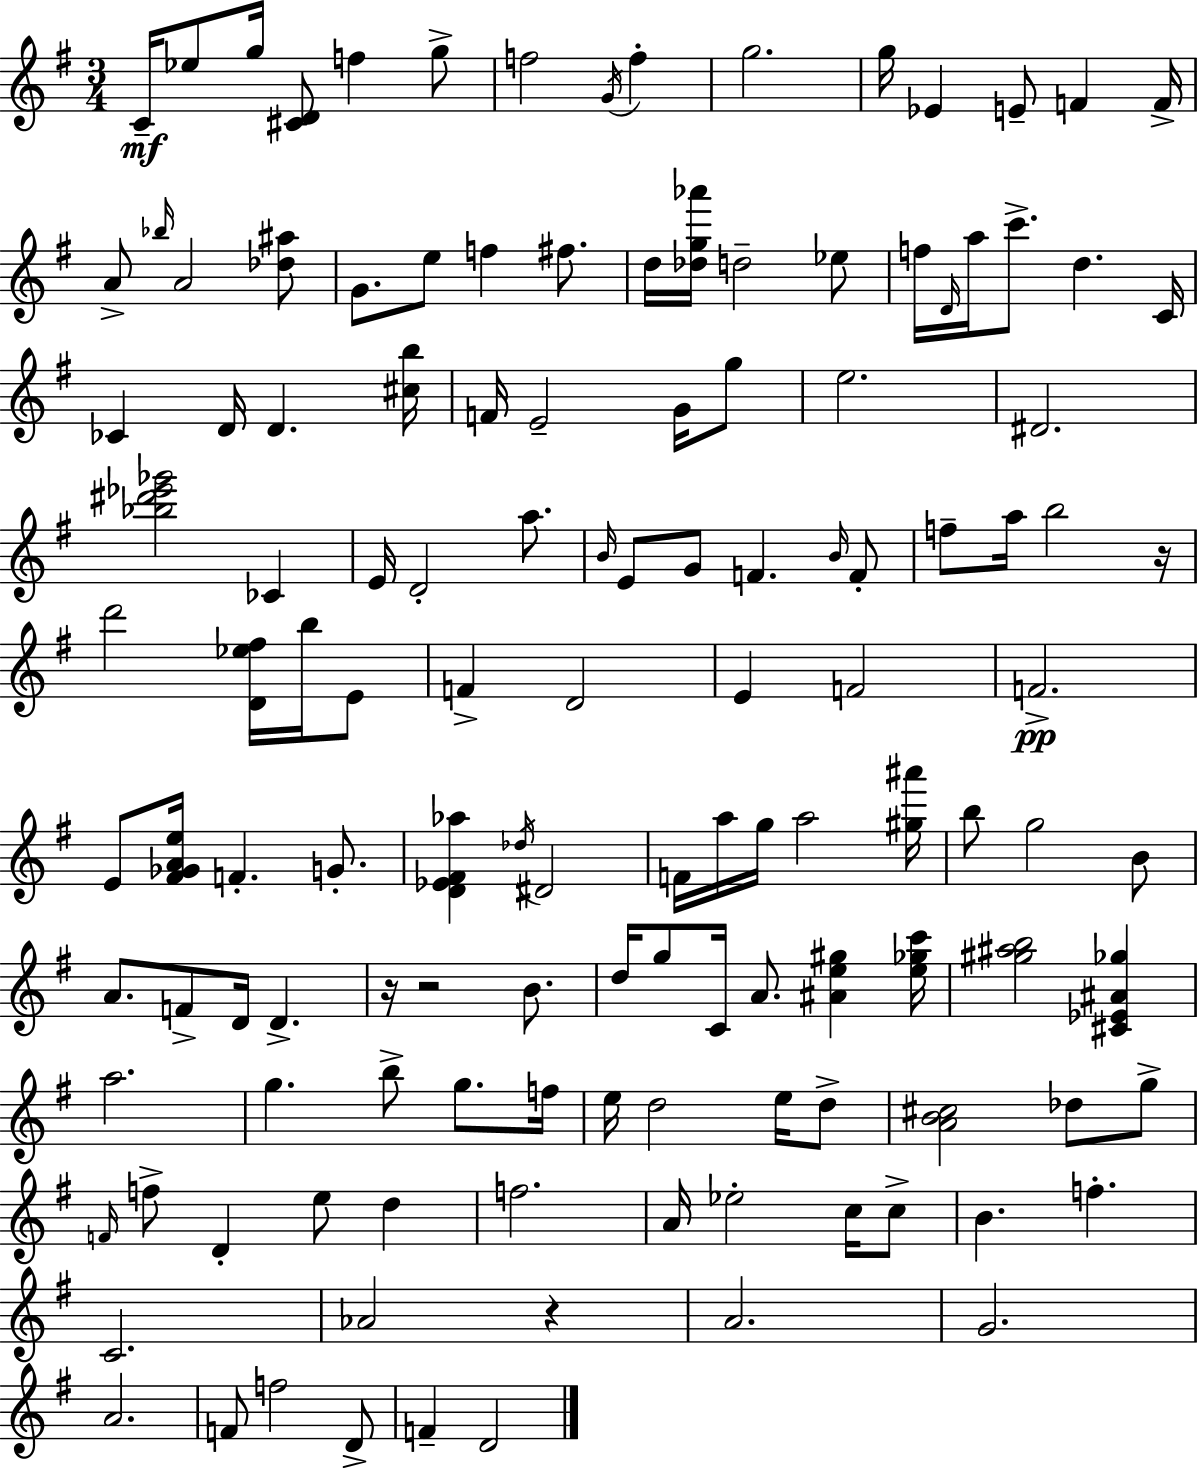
{
  \clef treble
  \numericTimeSignature
  \time 3/4
  \key g \major
  c'16--\mf ees''8 g''16 <cis' d'>8 f''4 g''8-> | f''2 \acciaccatura { g'16 } f''4-. | g''2. | g''16 ees'4 e'8-- f'4 f'16-> | \break a'8-> \grace { bes''16 } a'2 <des'' ais''>8 | g'8. e''8 f''4 fis''8. | d''16 <des'' g'' aes'''>16 d''2-- ees''8 | f''16 \grace { d'16 } a''16 c'''8.-> d''4. c'16 | \break ces'4 d'16 d'4. <cis'' b''>16 | f'16 e'2-- g'16 g''8 | e''2. | dis'2. | \break <bes'' dis''' ees''' ges'''>2 ces'4 | e'16 d'2-. a''8. | \grace { b'16 } e'8 g'8 f'4. \grace { b'16 } f'8-. | f''8-- a''16 b''2 r16 | \break d'''2 <d' ees'' fis''>16 b''16 e'8 | f'4-> d'2 | e'4 f'2 | f'2.->\pp | \break e'8 <fis' ges' a' e''>16 f'4.-. g'8.-. | <d' ees' fis' aes''>4 \acciaccatura { des''16 } dis'2 | f'16 a''16 g''16 a''2 <gis'' ais'''>16 | b''8 g''2 b'8 | \break a'8. f'8-> d'16 d'4.-> | r16 r2 b'8. | d''16 g''8 c'16 a'8. <ais' e'' gis''>4 <e'' ges'' c'''>16 | <gis'' ais'' b''>2 <cis' ees' ais' ges''>4 | \break a''2. | g''4. b''8-> g''8. f''16 | e''16 d''2 e''16 d''8-> | <a' b' cis''>2 des''8 g''8-> | \break \grace { f'16 } f''8-> d'4-. e''8 d''4 | f''2. | a'16 ees''2-. c''16 c''8-> | b'4. f''4.-. | \break c'2. | aes'2 r4 | a'2. | g'2. | \break a'2. | f'8 f''2 d'8-> | f'4-- d'2 | \bar "|."
}